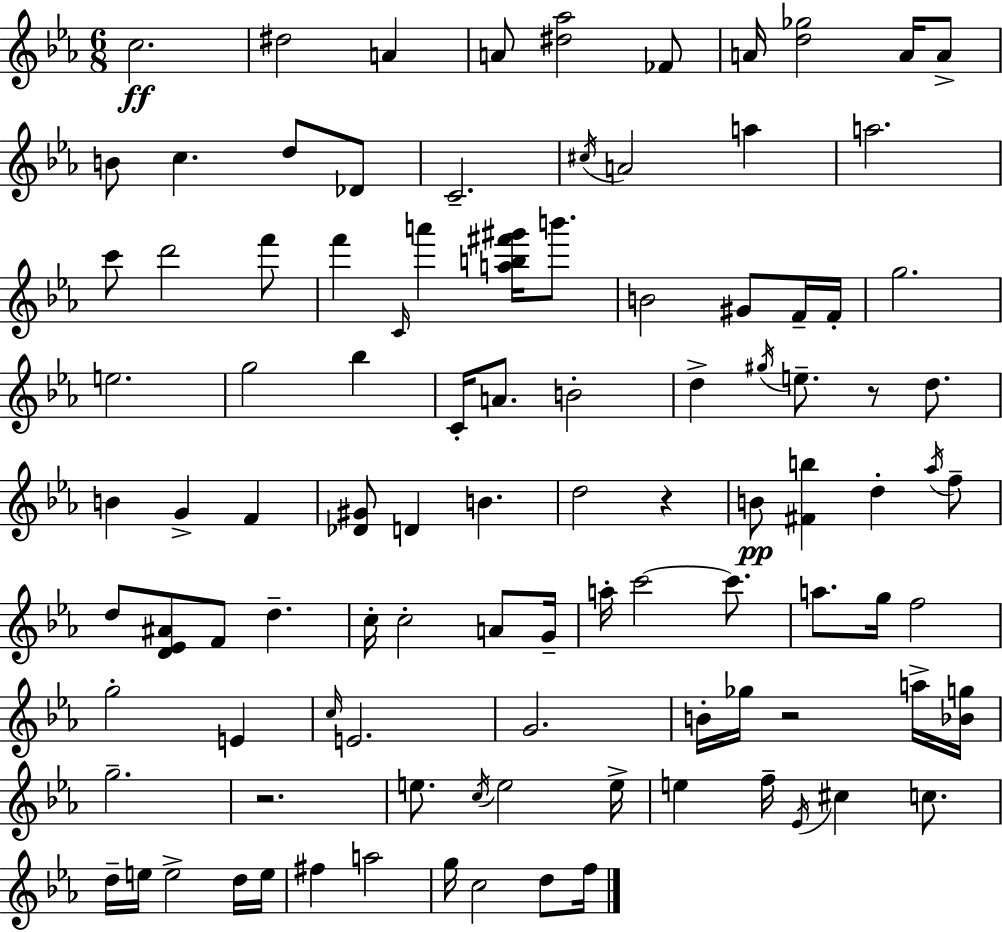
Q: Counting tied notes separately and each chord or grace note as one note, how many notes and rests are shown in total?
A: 102